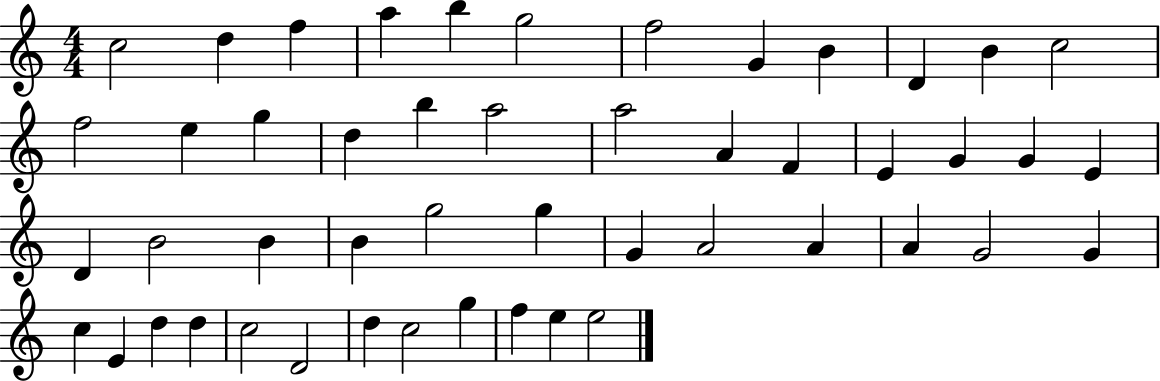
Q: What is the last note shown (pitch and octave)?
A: E5